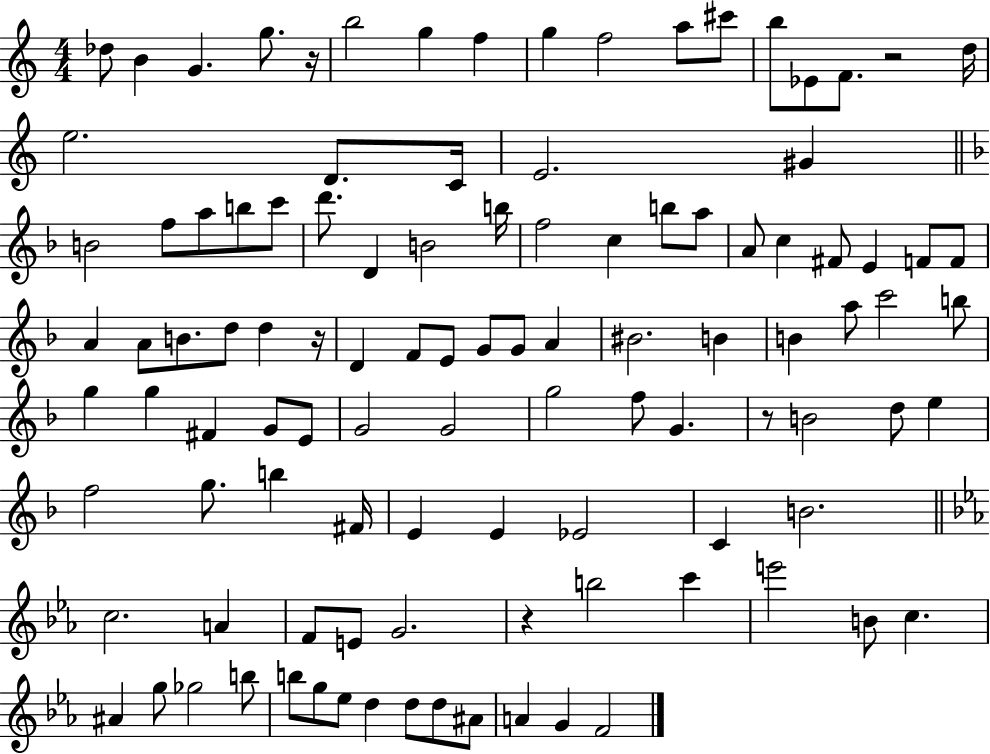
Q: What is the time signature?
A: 4/4